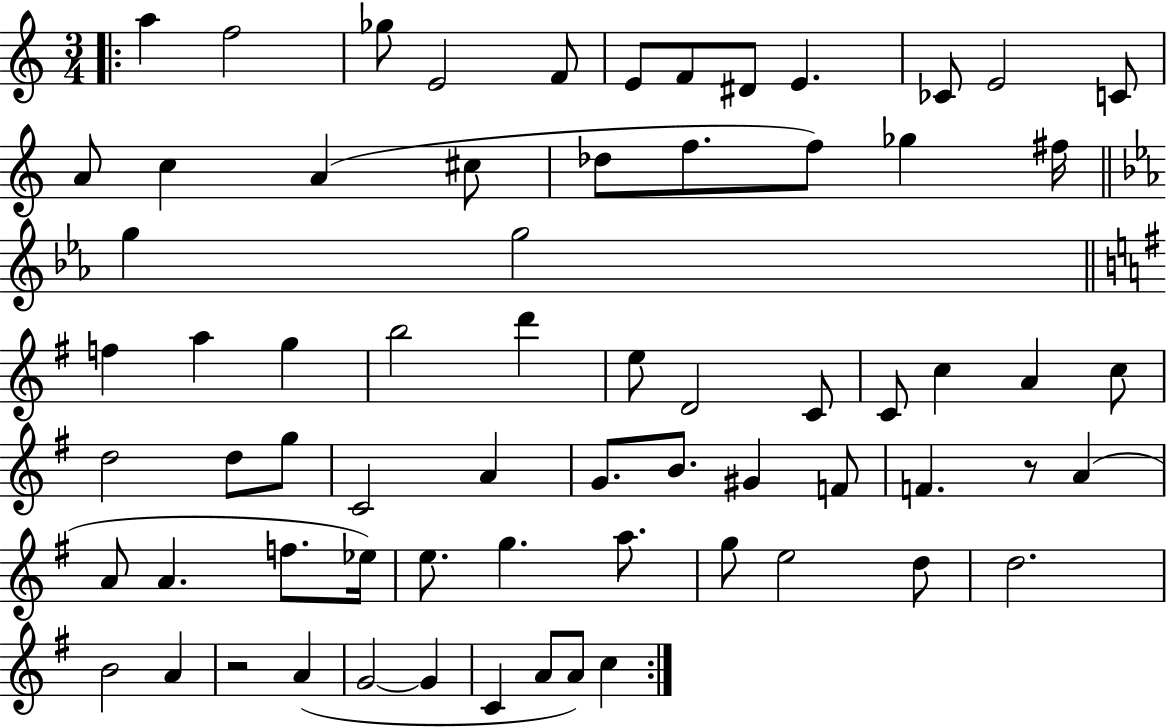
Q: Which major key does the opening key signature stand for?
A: C major